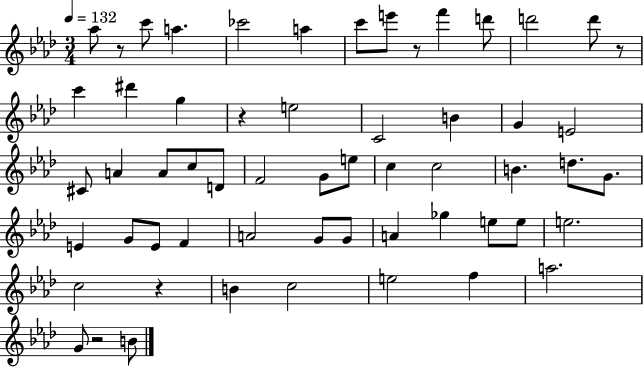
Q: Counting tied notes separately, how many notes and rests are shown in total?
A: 58